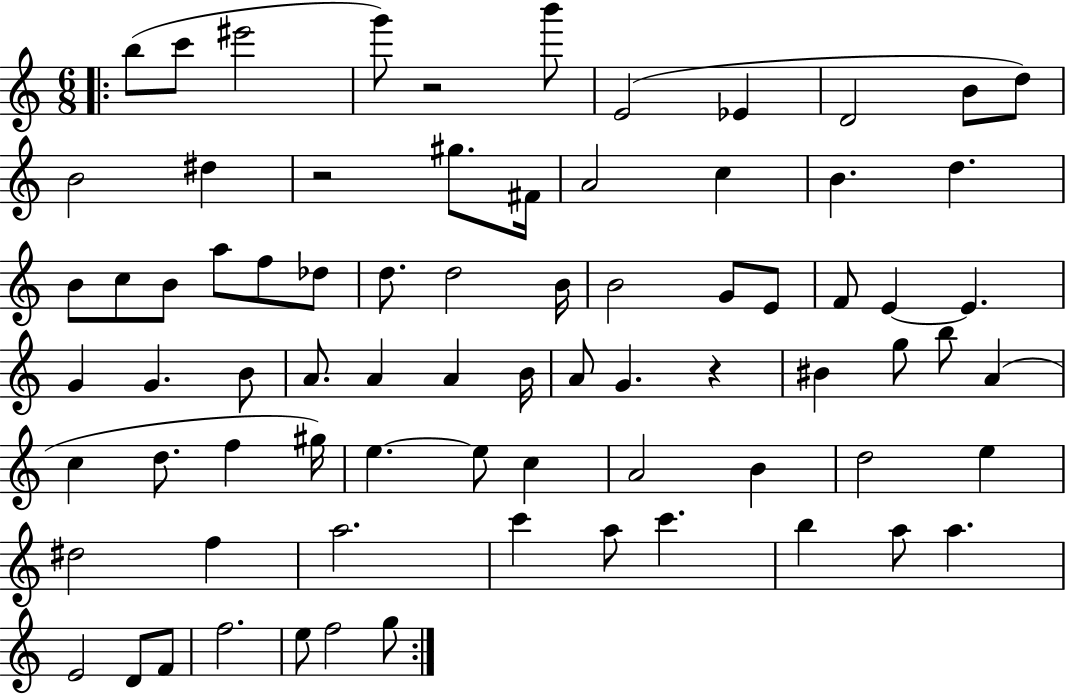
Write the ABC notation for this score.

X:1
T:
M:6/8
L:1/8
K:C
|: (b c' ^e'4 | g') z4 b' | (E4 _E2 | D4 B d) |
B4 ^d2 | z4 ^g3/2 ^F/2 | A4 c2 | B3 d3 |
B c B a f _d | d3/2 d4 B/2 | B4 G E | F E2- E3 |
G2 G3 B | A3/2 A2 A2 B/2 | A G3 z2 | ^B2 g =b (A2 |
c2 d3/2 f2 ^g/2) | e3- e c2 | A4 B2 | d4 e2 |
^d4 f2 | a6 | c'2 a c'3 | b2 a a3 |
E4 D F | f6 | e f4 g :|